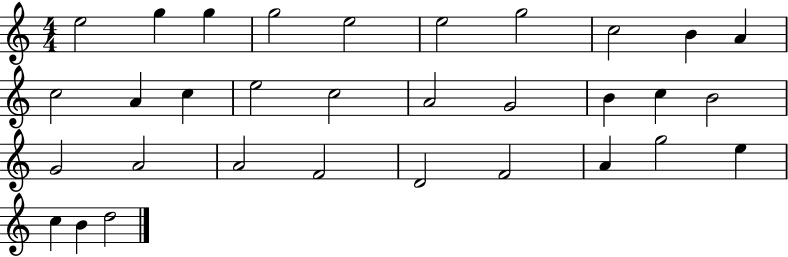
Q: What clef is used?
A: treble